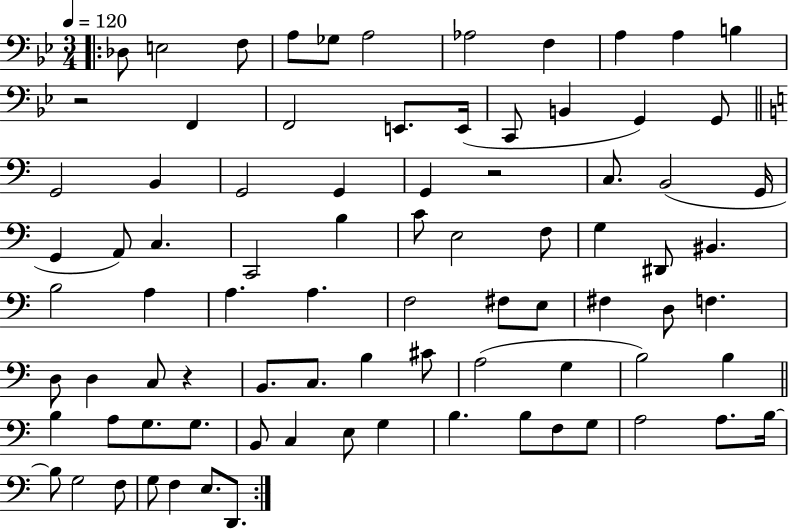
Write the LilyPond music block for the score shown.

{
  \clef bass
  \numericTimeSignature
  \time 3/4
  \key bes \major
  \tempo 4 = 120
  \repeat volta 2 { \bar ".|:" des8 e2 f8 | a8 ges8 a2 | aes2 f4 | a4 a4 b4 | \break r2 f,4 | f,2 e,8. e,16( | c,8 b,4 g,4) g,8 | \bar "||" \break \key c \major g,2 b,4 | g,2 g,4 | g,4 r2 | c8. b,2( g,16 | \break g,4 a,8) c4. | c,2 b4 | c'8 e2 f8 | g4 dis,8 bis,4. | \break b2 a4 | a4. a4. | f2 fis8 e8 | fis4 d8 f4. | \break d8 d4 c8 r4 | b,8. c8. b4 cis'8 | a2( g4 | b2) b4 | \break \bar "||" \break \key c \major b4 a8 g8. g8. | b,8 c4 e8 g4 | b4. b8 f8 g8 | a2 a8. b16~ | \break b8 g2 f8 | g8 f4 e8. d,8. | }
}